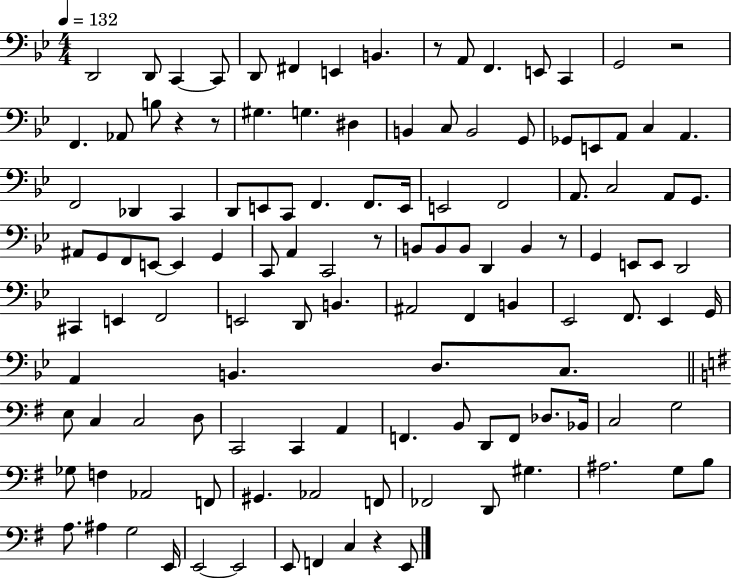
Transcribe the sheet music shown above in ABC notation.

X:1
T:
M:4/4
L:1/8
Q:1/4=132
K:Bb clef=bass
D,,4 D,, C,,2- C,, | D,, ^F,,2 =E,,2 =B,,3 | z A,, F,,3 =E,, C,,2 | G,,4 z4 |
F,,3 _A,, =B, z2 z | ^G,3 =G,3 ^D,2 | =B,,2 C, =B,,4 G,, | _G,, =E,, A,, C,2 A,,3 |
F,,4 _D,,2 C,,2 | D,, =E,, C,, F,,3 F,,3/2 =E,,/2 | =E,,4 F,,4 | A,,3/2 C,4 A,, G,,3/2 |
^A,, G,, F,, =E,,- =E,,2 G,,2 | C,, A,,2 C,,4 z | =B,, =B,, =B,, D,,2 =B,,2 z | G,,2 =E,, =E,, D,,4 |
^C,,2 =E,,2 F,,4 | =E,,4 D,, =B,,3 | ^A,,4 F,,2 =B,,2 | E,,4 F,,3/2 E,,2 G,,/2 |
A,,2 =B,,3 D,3/2 C,3/2 ||
K:G clef=bass
E, C,2 C,4 D, | C,,4 C,,2 A,,2 | =F,,3 B,, D,, =F,, _D,3/2 _B,,/2 | C,4 G,4 |
_G, =F,2 _A,,4 =F,, | ^G,,3 _A,,4 =F,, | _F,,4 D,, ^G,3 | ^A,6 G, B, |
A,3/2 ^A,2 G,4 E,,/2 | E,,4- E,,4 | E,, =F,,2 C,2 z2 E,, |]